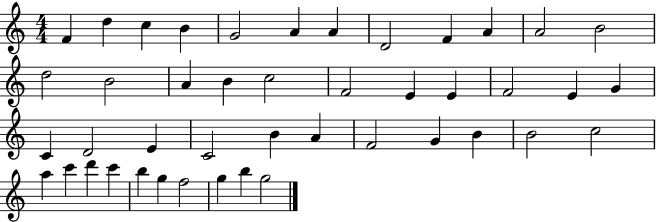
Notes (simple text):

F4/q D5/q C5/q B4/q G4/h A4/q A4/q D4/h F4/q A4/q A4/h B4/h D5/h B4/h A4/q B4/q C5/h F4/h E4/q E4/q F4/h E4/q G4/q C4/q D4/h E4/q C4/h B4/q A4/q F4/h G4/q B4/q B4/h C5/h A5/q C6/q D6/q C6/q B5/q G5/q F5/h G5/q B5/q G5/h